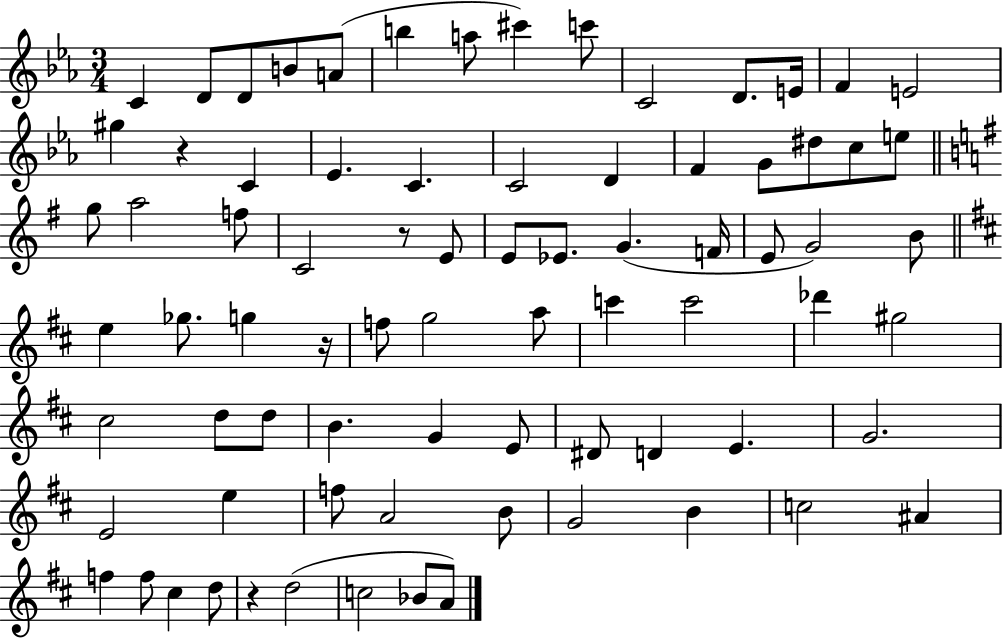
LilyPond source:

{
  \clef treble
  \numericTimeSignature
  \time 3/4
  \key ees \major
  c'4 d'8 d'8 b'8 a'8( | b''4 a''8 cis'''4) c'''8 | c'2 d'8. e'16 | f'4 e'2 | \break gis''4 r4 c'4 | ees'4. c'4. | c'2 d'4 | f'4 g'8 dis''8 c''8 e''8 | \break \bar "||" \break \key e \minor g''8 a''2 f''8 | c'2 r8 e'8 | e'8 ees'8. g'4.( f'16 | e'8 g'2) b'8 | \break \bar "||" \break \key d \major e''4 ges''8. g''4 r16 | f''8 g''2 a''8 | c'''4 c'''2 | des'''4 gis''2 | \break cis''2 d''8 d''8 | b'4. g'4 e'8 | dis'8 d'4 e'4. | g'2. | \break e'2 e''4 | f''8 a'2 b'8 | g'2 b'4 | c''2 ais'4 | \break f''4 f''8 cis''4 d''8 | r4 d''2( | c''2 bes'8 a'8) | \bar "|."
}